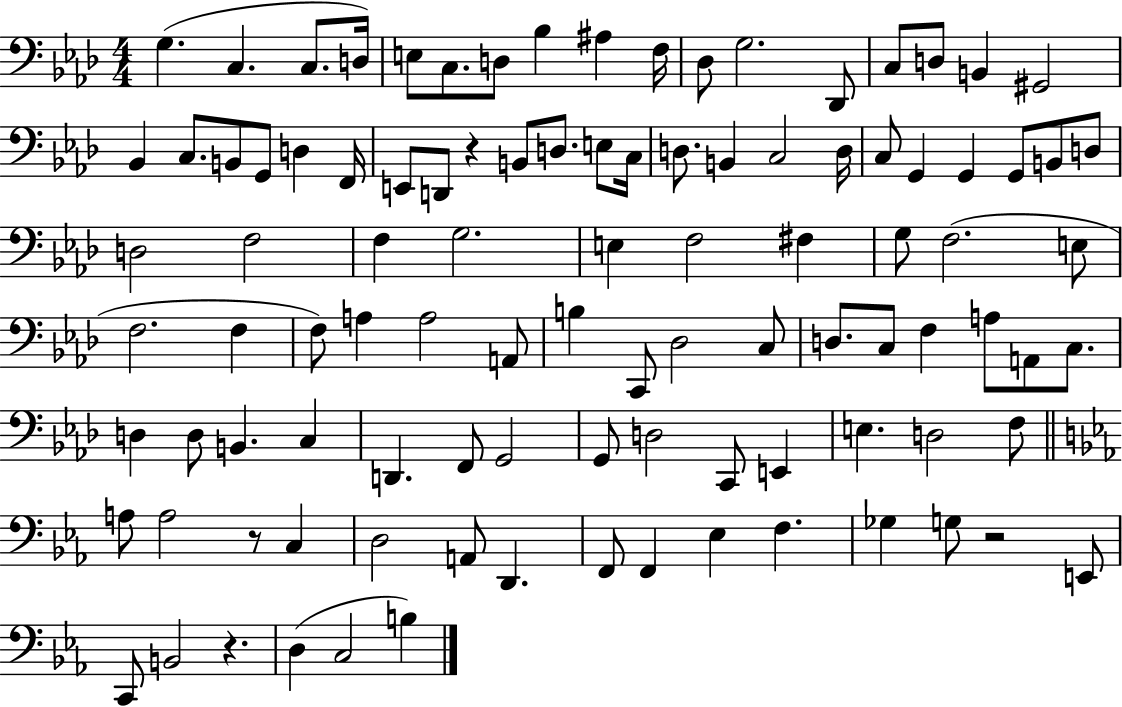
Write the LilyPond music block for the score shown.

{
  \clef bass
  \numericTimeSignature
  \time 4/4
  \key aes \major
  g4.( c4. c8. d16) | e8 c8. d8 bes4 ais4 f16 | des8 g2. des,8 | c8 d8 b,4 gis,2 | \break bes,4 c8. b,8 g,8 d4 f,16 | e,8 d,8 r4 b,8 d8. e8 c16 | d8. b,4 c2 d16 | c8 g,4 g,4 g,8 b,8 d8 | \break d2 f2 | f4 g2. | e4 f2 fis4 | g8 f2.( e8 | \break f2. f4 | f8) a4 a2 a,8 | b4 c,8 des2 c8 | d8. c8 f4 a8 a,8 c8. | \break d4 d8 b,4. c4 | d,4. f,8 g,2 | g,8 d2 c,8 e,4 | e4. d2 f8 | \break \bar "||" \break \key ees \major a8 a2 r8 c4 | d2 a,8 d,4. | f,8 f,4 ees4 f4. | ges4 g8 r2 e,8 | \break c,8 b,2 r4. | d4( c2 b4) | \bar "|."
}